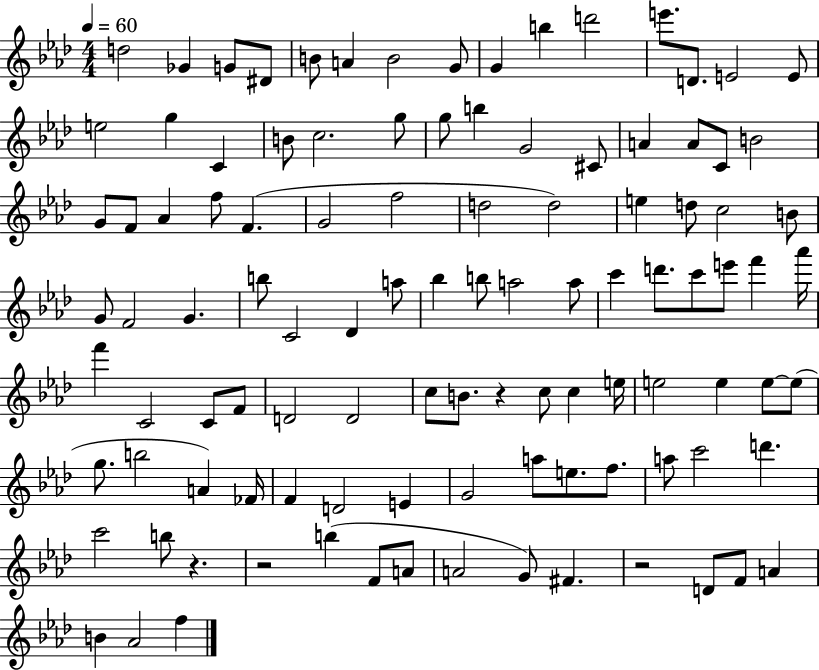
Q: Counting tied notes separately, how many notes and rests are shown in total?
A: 106